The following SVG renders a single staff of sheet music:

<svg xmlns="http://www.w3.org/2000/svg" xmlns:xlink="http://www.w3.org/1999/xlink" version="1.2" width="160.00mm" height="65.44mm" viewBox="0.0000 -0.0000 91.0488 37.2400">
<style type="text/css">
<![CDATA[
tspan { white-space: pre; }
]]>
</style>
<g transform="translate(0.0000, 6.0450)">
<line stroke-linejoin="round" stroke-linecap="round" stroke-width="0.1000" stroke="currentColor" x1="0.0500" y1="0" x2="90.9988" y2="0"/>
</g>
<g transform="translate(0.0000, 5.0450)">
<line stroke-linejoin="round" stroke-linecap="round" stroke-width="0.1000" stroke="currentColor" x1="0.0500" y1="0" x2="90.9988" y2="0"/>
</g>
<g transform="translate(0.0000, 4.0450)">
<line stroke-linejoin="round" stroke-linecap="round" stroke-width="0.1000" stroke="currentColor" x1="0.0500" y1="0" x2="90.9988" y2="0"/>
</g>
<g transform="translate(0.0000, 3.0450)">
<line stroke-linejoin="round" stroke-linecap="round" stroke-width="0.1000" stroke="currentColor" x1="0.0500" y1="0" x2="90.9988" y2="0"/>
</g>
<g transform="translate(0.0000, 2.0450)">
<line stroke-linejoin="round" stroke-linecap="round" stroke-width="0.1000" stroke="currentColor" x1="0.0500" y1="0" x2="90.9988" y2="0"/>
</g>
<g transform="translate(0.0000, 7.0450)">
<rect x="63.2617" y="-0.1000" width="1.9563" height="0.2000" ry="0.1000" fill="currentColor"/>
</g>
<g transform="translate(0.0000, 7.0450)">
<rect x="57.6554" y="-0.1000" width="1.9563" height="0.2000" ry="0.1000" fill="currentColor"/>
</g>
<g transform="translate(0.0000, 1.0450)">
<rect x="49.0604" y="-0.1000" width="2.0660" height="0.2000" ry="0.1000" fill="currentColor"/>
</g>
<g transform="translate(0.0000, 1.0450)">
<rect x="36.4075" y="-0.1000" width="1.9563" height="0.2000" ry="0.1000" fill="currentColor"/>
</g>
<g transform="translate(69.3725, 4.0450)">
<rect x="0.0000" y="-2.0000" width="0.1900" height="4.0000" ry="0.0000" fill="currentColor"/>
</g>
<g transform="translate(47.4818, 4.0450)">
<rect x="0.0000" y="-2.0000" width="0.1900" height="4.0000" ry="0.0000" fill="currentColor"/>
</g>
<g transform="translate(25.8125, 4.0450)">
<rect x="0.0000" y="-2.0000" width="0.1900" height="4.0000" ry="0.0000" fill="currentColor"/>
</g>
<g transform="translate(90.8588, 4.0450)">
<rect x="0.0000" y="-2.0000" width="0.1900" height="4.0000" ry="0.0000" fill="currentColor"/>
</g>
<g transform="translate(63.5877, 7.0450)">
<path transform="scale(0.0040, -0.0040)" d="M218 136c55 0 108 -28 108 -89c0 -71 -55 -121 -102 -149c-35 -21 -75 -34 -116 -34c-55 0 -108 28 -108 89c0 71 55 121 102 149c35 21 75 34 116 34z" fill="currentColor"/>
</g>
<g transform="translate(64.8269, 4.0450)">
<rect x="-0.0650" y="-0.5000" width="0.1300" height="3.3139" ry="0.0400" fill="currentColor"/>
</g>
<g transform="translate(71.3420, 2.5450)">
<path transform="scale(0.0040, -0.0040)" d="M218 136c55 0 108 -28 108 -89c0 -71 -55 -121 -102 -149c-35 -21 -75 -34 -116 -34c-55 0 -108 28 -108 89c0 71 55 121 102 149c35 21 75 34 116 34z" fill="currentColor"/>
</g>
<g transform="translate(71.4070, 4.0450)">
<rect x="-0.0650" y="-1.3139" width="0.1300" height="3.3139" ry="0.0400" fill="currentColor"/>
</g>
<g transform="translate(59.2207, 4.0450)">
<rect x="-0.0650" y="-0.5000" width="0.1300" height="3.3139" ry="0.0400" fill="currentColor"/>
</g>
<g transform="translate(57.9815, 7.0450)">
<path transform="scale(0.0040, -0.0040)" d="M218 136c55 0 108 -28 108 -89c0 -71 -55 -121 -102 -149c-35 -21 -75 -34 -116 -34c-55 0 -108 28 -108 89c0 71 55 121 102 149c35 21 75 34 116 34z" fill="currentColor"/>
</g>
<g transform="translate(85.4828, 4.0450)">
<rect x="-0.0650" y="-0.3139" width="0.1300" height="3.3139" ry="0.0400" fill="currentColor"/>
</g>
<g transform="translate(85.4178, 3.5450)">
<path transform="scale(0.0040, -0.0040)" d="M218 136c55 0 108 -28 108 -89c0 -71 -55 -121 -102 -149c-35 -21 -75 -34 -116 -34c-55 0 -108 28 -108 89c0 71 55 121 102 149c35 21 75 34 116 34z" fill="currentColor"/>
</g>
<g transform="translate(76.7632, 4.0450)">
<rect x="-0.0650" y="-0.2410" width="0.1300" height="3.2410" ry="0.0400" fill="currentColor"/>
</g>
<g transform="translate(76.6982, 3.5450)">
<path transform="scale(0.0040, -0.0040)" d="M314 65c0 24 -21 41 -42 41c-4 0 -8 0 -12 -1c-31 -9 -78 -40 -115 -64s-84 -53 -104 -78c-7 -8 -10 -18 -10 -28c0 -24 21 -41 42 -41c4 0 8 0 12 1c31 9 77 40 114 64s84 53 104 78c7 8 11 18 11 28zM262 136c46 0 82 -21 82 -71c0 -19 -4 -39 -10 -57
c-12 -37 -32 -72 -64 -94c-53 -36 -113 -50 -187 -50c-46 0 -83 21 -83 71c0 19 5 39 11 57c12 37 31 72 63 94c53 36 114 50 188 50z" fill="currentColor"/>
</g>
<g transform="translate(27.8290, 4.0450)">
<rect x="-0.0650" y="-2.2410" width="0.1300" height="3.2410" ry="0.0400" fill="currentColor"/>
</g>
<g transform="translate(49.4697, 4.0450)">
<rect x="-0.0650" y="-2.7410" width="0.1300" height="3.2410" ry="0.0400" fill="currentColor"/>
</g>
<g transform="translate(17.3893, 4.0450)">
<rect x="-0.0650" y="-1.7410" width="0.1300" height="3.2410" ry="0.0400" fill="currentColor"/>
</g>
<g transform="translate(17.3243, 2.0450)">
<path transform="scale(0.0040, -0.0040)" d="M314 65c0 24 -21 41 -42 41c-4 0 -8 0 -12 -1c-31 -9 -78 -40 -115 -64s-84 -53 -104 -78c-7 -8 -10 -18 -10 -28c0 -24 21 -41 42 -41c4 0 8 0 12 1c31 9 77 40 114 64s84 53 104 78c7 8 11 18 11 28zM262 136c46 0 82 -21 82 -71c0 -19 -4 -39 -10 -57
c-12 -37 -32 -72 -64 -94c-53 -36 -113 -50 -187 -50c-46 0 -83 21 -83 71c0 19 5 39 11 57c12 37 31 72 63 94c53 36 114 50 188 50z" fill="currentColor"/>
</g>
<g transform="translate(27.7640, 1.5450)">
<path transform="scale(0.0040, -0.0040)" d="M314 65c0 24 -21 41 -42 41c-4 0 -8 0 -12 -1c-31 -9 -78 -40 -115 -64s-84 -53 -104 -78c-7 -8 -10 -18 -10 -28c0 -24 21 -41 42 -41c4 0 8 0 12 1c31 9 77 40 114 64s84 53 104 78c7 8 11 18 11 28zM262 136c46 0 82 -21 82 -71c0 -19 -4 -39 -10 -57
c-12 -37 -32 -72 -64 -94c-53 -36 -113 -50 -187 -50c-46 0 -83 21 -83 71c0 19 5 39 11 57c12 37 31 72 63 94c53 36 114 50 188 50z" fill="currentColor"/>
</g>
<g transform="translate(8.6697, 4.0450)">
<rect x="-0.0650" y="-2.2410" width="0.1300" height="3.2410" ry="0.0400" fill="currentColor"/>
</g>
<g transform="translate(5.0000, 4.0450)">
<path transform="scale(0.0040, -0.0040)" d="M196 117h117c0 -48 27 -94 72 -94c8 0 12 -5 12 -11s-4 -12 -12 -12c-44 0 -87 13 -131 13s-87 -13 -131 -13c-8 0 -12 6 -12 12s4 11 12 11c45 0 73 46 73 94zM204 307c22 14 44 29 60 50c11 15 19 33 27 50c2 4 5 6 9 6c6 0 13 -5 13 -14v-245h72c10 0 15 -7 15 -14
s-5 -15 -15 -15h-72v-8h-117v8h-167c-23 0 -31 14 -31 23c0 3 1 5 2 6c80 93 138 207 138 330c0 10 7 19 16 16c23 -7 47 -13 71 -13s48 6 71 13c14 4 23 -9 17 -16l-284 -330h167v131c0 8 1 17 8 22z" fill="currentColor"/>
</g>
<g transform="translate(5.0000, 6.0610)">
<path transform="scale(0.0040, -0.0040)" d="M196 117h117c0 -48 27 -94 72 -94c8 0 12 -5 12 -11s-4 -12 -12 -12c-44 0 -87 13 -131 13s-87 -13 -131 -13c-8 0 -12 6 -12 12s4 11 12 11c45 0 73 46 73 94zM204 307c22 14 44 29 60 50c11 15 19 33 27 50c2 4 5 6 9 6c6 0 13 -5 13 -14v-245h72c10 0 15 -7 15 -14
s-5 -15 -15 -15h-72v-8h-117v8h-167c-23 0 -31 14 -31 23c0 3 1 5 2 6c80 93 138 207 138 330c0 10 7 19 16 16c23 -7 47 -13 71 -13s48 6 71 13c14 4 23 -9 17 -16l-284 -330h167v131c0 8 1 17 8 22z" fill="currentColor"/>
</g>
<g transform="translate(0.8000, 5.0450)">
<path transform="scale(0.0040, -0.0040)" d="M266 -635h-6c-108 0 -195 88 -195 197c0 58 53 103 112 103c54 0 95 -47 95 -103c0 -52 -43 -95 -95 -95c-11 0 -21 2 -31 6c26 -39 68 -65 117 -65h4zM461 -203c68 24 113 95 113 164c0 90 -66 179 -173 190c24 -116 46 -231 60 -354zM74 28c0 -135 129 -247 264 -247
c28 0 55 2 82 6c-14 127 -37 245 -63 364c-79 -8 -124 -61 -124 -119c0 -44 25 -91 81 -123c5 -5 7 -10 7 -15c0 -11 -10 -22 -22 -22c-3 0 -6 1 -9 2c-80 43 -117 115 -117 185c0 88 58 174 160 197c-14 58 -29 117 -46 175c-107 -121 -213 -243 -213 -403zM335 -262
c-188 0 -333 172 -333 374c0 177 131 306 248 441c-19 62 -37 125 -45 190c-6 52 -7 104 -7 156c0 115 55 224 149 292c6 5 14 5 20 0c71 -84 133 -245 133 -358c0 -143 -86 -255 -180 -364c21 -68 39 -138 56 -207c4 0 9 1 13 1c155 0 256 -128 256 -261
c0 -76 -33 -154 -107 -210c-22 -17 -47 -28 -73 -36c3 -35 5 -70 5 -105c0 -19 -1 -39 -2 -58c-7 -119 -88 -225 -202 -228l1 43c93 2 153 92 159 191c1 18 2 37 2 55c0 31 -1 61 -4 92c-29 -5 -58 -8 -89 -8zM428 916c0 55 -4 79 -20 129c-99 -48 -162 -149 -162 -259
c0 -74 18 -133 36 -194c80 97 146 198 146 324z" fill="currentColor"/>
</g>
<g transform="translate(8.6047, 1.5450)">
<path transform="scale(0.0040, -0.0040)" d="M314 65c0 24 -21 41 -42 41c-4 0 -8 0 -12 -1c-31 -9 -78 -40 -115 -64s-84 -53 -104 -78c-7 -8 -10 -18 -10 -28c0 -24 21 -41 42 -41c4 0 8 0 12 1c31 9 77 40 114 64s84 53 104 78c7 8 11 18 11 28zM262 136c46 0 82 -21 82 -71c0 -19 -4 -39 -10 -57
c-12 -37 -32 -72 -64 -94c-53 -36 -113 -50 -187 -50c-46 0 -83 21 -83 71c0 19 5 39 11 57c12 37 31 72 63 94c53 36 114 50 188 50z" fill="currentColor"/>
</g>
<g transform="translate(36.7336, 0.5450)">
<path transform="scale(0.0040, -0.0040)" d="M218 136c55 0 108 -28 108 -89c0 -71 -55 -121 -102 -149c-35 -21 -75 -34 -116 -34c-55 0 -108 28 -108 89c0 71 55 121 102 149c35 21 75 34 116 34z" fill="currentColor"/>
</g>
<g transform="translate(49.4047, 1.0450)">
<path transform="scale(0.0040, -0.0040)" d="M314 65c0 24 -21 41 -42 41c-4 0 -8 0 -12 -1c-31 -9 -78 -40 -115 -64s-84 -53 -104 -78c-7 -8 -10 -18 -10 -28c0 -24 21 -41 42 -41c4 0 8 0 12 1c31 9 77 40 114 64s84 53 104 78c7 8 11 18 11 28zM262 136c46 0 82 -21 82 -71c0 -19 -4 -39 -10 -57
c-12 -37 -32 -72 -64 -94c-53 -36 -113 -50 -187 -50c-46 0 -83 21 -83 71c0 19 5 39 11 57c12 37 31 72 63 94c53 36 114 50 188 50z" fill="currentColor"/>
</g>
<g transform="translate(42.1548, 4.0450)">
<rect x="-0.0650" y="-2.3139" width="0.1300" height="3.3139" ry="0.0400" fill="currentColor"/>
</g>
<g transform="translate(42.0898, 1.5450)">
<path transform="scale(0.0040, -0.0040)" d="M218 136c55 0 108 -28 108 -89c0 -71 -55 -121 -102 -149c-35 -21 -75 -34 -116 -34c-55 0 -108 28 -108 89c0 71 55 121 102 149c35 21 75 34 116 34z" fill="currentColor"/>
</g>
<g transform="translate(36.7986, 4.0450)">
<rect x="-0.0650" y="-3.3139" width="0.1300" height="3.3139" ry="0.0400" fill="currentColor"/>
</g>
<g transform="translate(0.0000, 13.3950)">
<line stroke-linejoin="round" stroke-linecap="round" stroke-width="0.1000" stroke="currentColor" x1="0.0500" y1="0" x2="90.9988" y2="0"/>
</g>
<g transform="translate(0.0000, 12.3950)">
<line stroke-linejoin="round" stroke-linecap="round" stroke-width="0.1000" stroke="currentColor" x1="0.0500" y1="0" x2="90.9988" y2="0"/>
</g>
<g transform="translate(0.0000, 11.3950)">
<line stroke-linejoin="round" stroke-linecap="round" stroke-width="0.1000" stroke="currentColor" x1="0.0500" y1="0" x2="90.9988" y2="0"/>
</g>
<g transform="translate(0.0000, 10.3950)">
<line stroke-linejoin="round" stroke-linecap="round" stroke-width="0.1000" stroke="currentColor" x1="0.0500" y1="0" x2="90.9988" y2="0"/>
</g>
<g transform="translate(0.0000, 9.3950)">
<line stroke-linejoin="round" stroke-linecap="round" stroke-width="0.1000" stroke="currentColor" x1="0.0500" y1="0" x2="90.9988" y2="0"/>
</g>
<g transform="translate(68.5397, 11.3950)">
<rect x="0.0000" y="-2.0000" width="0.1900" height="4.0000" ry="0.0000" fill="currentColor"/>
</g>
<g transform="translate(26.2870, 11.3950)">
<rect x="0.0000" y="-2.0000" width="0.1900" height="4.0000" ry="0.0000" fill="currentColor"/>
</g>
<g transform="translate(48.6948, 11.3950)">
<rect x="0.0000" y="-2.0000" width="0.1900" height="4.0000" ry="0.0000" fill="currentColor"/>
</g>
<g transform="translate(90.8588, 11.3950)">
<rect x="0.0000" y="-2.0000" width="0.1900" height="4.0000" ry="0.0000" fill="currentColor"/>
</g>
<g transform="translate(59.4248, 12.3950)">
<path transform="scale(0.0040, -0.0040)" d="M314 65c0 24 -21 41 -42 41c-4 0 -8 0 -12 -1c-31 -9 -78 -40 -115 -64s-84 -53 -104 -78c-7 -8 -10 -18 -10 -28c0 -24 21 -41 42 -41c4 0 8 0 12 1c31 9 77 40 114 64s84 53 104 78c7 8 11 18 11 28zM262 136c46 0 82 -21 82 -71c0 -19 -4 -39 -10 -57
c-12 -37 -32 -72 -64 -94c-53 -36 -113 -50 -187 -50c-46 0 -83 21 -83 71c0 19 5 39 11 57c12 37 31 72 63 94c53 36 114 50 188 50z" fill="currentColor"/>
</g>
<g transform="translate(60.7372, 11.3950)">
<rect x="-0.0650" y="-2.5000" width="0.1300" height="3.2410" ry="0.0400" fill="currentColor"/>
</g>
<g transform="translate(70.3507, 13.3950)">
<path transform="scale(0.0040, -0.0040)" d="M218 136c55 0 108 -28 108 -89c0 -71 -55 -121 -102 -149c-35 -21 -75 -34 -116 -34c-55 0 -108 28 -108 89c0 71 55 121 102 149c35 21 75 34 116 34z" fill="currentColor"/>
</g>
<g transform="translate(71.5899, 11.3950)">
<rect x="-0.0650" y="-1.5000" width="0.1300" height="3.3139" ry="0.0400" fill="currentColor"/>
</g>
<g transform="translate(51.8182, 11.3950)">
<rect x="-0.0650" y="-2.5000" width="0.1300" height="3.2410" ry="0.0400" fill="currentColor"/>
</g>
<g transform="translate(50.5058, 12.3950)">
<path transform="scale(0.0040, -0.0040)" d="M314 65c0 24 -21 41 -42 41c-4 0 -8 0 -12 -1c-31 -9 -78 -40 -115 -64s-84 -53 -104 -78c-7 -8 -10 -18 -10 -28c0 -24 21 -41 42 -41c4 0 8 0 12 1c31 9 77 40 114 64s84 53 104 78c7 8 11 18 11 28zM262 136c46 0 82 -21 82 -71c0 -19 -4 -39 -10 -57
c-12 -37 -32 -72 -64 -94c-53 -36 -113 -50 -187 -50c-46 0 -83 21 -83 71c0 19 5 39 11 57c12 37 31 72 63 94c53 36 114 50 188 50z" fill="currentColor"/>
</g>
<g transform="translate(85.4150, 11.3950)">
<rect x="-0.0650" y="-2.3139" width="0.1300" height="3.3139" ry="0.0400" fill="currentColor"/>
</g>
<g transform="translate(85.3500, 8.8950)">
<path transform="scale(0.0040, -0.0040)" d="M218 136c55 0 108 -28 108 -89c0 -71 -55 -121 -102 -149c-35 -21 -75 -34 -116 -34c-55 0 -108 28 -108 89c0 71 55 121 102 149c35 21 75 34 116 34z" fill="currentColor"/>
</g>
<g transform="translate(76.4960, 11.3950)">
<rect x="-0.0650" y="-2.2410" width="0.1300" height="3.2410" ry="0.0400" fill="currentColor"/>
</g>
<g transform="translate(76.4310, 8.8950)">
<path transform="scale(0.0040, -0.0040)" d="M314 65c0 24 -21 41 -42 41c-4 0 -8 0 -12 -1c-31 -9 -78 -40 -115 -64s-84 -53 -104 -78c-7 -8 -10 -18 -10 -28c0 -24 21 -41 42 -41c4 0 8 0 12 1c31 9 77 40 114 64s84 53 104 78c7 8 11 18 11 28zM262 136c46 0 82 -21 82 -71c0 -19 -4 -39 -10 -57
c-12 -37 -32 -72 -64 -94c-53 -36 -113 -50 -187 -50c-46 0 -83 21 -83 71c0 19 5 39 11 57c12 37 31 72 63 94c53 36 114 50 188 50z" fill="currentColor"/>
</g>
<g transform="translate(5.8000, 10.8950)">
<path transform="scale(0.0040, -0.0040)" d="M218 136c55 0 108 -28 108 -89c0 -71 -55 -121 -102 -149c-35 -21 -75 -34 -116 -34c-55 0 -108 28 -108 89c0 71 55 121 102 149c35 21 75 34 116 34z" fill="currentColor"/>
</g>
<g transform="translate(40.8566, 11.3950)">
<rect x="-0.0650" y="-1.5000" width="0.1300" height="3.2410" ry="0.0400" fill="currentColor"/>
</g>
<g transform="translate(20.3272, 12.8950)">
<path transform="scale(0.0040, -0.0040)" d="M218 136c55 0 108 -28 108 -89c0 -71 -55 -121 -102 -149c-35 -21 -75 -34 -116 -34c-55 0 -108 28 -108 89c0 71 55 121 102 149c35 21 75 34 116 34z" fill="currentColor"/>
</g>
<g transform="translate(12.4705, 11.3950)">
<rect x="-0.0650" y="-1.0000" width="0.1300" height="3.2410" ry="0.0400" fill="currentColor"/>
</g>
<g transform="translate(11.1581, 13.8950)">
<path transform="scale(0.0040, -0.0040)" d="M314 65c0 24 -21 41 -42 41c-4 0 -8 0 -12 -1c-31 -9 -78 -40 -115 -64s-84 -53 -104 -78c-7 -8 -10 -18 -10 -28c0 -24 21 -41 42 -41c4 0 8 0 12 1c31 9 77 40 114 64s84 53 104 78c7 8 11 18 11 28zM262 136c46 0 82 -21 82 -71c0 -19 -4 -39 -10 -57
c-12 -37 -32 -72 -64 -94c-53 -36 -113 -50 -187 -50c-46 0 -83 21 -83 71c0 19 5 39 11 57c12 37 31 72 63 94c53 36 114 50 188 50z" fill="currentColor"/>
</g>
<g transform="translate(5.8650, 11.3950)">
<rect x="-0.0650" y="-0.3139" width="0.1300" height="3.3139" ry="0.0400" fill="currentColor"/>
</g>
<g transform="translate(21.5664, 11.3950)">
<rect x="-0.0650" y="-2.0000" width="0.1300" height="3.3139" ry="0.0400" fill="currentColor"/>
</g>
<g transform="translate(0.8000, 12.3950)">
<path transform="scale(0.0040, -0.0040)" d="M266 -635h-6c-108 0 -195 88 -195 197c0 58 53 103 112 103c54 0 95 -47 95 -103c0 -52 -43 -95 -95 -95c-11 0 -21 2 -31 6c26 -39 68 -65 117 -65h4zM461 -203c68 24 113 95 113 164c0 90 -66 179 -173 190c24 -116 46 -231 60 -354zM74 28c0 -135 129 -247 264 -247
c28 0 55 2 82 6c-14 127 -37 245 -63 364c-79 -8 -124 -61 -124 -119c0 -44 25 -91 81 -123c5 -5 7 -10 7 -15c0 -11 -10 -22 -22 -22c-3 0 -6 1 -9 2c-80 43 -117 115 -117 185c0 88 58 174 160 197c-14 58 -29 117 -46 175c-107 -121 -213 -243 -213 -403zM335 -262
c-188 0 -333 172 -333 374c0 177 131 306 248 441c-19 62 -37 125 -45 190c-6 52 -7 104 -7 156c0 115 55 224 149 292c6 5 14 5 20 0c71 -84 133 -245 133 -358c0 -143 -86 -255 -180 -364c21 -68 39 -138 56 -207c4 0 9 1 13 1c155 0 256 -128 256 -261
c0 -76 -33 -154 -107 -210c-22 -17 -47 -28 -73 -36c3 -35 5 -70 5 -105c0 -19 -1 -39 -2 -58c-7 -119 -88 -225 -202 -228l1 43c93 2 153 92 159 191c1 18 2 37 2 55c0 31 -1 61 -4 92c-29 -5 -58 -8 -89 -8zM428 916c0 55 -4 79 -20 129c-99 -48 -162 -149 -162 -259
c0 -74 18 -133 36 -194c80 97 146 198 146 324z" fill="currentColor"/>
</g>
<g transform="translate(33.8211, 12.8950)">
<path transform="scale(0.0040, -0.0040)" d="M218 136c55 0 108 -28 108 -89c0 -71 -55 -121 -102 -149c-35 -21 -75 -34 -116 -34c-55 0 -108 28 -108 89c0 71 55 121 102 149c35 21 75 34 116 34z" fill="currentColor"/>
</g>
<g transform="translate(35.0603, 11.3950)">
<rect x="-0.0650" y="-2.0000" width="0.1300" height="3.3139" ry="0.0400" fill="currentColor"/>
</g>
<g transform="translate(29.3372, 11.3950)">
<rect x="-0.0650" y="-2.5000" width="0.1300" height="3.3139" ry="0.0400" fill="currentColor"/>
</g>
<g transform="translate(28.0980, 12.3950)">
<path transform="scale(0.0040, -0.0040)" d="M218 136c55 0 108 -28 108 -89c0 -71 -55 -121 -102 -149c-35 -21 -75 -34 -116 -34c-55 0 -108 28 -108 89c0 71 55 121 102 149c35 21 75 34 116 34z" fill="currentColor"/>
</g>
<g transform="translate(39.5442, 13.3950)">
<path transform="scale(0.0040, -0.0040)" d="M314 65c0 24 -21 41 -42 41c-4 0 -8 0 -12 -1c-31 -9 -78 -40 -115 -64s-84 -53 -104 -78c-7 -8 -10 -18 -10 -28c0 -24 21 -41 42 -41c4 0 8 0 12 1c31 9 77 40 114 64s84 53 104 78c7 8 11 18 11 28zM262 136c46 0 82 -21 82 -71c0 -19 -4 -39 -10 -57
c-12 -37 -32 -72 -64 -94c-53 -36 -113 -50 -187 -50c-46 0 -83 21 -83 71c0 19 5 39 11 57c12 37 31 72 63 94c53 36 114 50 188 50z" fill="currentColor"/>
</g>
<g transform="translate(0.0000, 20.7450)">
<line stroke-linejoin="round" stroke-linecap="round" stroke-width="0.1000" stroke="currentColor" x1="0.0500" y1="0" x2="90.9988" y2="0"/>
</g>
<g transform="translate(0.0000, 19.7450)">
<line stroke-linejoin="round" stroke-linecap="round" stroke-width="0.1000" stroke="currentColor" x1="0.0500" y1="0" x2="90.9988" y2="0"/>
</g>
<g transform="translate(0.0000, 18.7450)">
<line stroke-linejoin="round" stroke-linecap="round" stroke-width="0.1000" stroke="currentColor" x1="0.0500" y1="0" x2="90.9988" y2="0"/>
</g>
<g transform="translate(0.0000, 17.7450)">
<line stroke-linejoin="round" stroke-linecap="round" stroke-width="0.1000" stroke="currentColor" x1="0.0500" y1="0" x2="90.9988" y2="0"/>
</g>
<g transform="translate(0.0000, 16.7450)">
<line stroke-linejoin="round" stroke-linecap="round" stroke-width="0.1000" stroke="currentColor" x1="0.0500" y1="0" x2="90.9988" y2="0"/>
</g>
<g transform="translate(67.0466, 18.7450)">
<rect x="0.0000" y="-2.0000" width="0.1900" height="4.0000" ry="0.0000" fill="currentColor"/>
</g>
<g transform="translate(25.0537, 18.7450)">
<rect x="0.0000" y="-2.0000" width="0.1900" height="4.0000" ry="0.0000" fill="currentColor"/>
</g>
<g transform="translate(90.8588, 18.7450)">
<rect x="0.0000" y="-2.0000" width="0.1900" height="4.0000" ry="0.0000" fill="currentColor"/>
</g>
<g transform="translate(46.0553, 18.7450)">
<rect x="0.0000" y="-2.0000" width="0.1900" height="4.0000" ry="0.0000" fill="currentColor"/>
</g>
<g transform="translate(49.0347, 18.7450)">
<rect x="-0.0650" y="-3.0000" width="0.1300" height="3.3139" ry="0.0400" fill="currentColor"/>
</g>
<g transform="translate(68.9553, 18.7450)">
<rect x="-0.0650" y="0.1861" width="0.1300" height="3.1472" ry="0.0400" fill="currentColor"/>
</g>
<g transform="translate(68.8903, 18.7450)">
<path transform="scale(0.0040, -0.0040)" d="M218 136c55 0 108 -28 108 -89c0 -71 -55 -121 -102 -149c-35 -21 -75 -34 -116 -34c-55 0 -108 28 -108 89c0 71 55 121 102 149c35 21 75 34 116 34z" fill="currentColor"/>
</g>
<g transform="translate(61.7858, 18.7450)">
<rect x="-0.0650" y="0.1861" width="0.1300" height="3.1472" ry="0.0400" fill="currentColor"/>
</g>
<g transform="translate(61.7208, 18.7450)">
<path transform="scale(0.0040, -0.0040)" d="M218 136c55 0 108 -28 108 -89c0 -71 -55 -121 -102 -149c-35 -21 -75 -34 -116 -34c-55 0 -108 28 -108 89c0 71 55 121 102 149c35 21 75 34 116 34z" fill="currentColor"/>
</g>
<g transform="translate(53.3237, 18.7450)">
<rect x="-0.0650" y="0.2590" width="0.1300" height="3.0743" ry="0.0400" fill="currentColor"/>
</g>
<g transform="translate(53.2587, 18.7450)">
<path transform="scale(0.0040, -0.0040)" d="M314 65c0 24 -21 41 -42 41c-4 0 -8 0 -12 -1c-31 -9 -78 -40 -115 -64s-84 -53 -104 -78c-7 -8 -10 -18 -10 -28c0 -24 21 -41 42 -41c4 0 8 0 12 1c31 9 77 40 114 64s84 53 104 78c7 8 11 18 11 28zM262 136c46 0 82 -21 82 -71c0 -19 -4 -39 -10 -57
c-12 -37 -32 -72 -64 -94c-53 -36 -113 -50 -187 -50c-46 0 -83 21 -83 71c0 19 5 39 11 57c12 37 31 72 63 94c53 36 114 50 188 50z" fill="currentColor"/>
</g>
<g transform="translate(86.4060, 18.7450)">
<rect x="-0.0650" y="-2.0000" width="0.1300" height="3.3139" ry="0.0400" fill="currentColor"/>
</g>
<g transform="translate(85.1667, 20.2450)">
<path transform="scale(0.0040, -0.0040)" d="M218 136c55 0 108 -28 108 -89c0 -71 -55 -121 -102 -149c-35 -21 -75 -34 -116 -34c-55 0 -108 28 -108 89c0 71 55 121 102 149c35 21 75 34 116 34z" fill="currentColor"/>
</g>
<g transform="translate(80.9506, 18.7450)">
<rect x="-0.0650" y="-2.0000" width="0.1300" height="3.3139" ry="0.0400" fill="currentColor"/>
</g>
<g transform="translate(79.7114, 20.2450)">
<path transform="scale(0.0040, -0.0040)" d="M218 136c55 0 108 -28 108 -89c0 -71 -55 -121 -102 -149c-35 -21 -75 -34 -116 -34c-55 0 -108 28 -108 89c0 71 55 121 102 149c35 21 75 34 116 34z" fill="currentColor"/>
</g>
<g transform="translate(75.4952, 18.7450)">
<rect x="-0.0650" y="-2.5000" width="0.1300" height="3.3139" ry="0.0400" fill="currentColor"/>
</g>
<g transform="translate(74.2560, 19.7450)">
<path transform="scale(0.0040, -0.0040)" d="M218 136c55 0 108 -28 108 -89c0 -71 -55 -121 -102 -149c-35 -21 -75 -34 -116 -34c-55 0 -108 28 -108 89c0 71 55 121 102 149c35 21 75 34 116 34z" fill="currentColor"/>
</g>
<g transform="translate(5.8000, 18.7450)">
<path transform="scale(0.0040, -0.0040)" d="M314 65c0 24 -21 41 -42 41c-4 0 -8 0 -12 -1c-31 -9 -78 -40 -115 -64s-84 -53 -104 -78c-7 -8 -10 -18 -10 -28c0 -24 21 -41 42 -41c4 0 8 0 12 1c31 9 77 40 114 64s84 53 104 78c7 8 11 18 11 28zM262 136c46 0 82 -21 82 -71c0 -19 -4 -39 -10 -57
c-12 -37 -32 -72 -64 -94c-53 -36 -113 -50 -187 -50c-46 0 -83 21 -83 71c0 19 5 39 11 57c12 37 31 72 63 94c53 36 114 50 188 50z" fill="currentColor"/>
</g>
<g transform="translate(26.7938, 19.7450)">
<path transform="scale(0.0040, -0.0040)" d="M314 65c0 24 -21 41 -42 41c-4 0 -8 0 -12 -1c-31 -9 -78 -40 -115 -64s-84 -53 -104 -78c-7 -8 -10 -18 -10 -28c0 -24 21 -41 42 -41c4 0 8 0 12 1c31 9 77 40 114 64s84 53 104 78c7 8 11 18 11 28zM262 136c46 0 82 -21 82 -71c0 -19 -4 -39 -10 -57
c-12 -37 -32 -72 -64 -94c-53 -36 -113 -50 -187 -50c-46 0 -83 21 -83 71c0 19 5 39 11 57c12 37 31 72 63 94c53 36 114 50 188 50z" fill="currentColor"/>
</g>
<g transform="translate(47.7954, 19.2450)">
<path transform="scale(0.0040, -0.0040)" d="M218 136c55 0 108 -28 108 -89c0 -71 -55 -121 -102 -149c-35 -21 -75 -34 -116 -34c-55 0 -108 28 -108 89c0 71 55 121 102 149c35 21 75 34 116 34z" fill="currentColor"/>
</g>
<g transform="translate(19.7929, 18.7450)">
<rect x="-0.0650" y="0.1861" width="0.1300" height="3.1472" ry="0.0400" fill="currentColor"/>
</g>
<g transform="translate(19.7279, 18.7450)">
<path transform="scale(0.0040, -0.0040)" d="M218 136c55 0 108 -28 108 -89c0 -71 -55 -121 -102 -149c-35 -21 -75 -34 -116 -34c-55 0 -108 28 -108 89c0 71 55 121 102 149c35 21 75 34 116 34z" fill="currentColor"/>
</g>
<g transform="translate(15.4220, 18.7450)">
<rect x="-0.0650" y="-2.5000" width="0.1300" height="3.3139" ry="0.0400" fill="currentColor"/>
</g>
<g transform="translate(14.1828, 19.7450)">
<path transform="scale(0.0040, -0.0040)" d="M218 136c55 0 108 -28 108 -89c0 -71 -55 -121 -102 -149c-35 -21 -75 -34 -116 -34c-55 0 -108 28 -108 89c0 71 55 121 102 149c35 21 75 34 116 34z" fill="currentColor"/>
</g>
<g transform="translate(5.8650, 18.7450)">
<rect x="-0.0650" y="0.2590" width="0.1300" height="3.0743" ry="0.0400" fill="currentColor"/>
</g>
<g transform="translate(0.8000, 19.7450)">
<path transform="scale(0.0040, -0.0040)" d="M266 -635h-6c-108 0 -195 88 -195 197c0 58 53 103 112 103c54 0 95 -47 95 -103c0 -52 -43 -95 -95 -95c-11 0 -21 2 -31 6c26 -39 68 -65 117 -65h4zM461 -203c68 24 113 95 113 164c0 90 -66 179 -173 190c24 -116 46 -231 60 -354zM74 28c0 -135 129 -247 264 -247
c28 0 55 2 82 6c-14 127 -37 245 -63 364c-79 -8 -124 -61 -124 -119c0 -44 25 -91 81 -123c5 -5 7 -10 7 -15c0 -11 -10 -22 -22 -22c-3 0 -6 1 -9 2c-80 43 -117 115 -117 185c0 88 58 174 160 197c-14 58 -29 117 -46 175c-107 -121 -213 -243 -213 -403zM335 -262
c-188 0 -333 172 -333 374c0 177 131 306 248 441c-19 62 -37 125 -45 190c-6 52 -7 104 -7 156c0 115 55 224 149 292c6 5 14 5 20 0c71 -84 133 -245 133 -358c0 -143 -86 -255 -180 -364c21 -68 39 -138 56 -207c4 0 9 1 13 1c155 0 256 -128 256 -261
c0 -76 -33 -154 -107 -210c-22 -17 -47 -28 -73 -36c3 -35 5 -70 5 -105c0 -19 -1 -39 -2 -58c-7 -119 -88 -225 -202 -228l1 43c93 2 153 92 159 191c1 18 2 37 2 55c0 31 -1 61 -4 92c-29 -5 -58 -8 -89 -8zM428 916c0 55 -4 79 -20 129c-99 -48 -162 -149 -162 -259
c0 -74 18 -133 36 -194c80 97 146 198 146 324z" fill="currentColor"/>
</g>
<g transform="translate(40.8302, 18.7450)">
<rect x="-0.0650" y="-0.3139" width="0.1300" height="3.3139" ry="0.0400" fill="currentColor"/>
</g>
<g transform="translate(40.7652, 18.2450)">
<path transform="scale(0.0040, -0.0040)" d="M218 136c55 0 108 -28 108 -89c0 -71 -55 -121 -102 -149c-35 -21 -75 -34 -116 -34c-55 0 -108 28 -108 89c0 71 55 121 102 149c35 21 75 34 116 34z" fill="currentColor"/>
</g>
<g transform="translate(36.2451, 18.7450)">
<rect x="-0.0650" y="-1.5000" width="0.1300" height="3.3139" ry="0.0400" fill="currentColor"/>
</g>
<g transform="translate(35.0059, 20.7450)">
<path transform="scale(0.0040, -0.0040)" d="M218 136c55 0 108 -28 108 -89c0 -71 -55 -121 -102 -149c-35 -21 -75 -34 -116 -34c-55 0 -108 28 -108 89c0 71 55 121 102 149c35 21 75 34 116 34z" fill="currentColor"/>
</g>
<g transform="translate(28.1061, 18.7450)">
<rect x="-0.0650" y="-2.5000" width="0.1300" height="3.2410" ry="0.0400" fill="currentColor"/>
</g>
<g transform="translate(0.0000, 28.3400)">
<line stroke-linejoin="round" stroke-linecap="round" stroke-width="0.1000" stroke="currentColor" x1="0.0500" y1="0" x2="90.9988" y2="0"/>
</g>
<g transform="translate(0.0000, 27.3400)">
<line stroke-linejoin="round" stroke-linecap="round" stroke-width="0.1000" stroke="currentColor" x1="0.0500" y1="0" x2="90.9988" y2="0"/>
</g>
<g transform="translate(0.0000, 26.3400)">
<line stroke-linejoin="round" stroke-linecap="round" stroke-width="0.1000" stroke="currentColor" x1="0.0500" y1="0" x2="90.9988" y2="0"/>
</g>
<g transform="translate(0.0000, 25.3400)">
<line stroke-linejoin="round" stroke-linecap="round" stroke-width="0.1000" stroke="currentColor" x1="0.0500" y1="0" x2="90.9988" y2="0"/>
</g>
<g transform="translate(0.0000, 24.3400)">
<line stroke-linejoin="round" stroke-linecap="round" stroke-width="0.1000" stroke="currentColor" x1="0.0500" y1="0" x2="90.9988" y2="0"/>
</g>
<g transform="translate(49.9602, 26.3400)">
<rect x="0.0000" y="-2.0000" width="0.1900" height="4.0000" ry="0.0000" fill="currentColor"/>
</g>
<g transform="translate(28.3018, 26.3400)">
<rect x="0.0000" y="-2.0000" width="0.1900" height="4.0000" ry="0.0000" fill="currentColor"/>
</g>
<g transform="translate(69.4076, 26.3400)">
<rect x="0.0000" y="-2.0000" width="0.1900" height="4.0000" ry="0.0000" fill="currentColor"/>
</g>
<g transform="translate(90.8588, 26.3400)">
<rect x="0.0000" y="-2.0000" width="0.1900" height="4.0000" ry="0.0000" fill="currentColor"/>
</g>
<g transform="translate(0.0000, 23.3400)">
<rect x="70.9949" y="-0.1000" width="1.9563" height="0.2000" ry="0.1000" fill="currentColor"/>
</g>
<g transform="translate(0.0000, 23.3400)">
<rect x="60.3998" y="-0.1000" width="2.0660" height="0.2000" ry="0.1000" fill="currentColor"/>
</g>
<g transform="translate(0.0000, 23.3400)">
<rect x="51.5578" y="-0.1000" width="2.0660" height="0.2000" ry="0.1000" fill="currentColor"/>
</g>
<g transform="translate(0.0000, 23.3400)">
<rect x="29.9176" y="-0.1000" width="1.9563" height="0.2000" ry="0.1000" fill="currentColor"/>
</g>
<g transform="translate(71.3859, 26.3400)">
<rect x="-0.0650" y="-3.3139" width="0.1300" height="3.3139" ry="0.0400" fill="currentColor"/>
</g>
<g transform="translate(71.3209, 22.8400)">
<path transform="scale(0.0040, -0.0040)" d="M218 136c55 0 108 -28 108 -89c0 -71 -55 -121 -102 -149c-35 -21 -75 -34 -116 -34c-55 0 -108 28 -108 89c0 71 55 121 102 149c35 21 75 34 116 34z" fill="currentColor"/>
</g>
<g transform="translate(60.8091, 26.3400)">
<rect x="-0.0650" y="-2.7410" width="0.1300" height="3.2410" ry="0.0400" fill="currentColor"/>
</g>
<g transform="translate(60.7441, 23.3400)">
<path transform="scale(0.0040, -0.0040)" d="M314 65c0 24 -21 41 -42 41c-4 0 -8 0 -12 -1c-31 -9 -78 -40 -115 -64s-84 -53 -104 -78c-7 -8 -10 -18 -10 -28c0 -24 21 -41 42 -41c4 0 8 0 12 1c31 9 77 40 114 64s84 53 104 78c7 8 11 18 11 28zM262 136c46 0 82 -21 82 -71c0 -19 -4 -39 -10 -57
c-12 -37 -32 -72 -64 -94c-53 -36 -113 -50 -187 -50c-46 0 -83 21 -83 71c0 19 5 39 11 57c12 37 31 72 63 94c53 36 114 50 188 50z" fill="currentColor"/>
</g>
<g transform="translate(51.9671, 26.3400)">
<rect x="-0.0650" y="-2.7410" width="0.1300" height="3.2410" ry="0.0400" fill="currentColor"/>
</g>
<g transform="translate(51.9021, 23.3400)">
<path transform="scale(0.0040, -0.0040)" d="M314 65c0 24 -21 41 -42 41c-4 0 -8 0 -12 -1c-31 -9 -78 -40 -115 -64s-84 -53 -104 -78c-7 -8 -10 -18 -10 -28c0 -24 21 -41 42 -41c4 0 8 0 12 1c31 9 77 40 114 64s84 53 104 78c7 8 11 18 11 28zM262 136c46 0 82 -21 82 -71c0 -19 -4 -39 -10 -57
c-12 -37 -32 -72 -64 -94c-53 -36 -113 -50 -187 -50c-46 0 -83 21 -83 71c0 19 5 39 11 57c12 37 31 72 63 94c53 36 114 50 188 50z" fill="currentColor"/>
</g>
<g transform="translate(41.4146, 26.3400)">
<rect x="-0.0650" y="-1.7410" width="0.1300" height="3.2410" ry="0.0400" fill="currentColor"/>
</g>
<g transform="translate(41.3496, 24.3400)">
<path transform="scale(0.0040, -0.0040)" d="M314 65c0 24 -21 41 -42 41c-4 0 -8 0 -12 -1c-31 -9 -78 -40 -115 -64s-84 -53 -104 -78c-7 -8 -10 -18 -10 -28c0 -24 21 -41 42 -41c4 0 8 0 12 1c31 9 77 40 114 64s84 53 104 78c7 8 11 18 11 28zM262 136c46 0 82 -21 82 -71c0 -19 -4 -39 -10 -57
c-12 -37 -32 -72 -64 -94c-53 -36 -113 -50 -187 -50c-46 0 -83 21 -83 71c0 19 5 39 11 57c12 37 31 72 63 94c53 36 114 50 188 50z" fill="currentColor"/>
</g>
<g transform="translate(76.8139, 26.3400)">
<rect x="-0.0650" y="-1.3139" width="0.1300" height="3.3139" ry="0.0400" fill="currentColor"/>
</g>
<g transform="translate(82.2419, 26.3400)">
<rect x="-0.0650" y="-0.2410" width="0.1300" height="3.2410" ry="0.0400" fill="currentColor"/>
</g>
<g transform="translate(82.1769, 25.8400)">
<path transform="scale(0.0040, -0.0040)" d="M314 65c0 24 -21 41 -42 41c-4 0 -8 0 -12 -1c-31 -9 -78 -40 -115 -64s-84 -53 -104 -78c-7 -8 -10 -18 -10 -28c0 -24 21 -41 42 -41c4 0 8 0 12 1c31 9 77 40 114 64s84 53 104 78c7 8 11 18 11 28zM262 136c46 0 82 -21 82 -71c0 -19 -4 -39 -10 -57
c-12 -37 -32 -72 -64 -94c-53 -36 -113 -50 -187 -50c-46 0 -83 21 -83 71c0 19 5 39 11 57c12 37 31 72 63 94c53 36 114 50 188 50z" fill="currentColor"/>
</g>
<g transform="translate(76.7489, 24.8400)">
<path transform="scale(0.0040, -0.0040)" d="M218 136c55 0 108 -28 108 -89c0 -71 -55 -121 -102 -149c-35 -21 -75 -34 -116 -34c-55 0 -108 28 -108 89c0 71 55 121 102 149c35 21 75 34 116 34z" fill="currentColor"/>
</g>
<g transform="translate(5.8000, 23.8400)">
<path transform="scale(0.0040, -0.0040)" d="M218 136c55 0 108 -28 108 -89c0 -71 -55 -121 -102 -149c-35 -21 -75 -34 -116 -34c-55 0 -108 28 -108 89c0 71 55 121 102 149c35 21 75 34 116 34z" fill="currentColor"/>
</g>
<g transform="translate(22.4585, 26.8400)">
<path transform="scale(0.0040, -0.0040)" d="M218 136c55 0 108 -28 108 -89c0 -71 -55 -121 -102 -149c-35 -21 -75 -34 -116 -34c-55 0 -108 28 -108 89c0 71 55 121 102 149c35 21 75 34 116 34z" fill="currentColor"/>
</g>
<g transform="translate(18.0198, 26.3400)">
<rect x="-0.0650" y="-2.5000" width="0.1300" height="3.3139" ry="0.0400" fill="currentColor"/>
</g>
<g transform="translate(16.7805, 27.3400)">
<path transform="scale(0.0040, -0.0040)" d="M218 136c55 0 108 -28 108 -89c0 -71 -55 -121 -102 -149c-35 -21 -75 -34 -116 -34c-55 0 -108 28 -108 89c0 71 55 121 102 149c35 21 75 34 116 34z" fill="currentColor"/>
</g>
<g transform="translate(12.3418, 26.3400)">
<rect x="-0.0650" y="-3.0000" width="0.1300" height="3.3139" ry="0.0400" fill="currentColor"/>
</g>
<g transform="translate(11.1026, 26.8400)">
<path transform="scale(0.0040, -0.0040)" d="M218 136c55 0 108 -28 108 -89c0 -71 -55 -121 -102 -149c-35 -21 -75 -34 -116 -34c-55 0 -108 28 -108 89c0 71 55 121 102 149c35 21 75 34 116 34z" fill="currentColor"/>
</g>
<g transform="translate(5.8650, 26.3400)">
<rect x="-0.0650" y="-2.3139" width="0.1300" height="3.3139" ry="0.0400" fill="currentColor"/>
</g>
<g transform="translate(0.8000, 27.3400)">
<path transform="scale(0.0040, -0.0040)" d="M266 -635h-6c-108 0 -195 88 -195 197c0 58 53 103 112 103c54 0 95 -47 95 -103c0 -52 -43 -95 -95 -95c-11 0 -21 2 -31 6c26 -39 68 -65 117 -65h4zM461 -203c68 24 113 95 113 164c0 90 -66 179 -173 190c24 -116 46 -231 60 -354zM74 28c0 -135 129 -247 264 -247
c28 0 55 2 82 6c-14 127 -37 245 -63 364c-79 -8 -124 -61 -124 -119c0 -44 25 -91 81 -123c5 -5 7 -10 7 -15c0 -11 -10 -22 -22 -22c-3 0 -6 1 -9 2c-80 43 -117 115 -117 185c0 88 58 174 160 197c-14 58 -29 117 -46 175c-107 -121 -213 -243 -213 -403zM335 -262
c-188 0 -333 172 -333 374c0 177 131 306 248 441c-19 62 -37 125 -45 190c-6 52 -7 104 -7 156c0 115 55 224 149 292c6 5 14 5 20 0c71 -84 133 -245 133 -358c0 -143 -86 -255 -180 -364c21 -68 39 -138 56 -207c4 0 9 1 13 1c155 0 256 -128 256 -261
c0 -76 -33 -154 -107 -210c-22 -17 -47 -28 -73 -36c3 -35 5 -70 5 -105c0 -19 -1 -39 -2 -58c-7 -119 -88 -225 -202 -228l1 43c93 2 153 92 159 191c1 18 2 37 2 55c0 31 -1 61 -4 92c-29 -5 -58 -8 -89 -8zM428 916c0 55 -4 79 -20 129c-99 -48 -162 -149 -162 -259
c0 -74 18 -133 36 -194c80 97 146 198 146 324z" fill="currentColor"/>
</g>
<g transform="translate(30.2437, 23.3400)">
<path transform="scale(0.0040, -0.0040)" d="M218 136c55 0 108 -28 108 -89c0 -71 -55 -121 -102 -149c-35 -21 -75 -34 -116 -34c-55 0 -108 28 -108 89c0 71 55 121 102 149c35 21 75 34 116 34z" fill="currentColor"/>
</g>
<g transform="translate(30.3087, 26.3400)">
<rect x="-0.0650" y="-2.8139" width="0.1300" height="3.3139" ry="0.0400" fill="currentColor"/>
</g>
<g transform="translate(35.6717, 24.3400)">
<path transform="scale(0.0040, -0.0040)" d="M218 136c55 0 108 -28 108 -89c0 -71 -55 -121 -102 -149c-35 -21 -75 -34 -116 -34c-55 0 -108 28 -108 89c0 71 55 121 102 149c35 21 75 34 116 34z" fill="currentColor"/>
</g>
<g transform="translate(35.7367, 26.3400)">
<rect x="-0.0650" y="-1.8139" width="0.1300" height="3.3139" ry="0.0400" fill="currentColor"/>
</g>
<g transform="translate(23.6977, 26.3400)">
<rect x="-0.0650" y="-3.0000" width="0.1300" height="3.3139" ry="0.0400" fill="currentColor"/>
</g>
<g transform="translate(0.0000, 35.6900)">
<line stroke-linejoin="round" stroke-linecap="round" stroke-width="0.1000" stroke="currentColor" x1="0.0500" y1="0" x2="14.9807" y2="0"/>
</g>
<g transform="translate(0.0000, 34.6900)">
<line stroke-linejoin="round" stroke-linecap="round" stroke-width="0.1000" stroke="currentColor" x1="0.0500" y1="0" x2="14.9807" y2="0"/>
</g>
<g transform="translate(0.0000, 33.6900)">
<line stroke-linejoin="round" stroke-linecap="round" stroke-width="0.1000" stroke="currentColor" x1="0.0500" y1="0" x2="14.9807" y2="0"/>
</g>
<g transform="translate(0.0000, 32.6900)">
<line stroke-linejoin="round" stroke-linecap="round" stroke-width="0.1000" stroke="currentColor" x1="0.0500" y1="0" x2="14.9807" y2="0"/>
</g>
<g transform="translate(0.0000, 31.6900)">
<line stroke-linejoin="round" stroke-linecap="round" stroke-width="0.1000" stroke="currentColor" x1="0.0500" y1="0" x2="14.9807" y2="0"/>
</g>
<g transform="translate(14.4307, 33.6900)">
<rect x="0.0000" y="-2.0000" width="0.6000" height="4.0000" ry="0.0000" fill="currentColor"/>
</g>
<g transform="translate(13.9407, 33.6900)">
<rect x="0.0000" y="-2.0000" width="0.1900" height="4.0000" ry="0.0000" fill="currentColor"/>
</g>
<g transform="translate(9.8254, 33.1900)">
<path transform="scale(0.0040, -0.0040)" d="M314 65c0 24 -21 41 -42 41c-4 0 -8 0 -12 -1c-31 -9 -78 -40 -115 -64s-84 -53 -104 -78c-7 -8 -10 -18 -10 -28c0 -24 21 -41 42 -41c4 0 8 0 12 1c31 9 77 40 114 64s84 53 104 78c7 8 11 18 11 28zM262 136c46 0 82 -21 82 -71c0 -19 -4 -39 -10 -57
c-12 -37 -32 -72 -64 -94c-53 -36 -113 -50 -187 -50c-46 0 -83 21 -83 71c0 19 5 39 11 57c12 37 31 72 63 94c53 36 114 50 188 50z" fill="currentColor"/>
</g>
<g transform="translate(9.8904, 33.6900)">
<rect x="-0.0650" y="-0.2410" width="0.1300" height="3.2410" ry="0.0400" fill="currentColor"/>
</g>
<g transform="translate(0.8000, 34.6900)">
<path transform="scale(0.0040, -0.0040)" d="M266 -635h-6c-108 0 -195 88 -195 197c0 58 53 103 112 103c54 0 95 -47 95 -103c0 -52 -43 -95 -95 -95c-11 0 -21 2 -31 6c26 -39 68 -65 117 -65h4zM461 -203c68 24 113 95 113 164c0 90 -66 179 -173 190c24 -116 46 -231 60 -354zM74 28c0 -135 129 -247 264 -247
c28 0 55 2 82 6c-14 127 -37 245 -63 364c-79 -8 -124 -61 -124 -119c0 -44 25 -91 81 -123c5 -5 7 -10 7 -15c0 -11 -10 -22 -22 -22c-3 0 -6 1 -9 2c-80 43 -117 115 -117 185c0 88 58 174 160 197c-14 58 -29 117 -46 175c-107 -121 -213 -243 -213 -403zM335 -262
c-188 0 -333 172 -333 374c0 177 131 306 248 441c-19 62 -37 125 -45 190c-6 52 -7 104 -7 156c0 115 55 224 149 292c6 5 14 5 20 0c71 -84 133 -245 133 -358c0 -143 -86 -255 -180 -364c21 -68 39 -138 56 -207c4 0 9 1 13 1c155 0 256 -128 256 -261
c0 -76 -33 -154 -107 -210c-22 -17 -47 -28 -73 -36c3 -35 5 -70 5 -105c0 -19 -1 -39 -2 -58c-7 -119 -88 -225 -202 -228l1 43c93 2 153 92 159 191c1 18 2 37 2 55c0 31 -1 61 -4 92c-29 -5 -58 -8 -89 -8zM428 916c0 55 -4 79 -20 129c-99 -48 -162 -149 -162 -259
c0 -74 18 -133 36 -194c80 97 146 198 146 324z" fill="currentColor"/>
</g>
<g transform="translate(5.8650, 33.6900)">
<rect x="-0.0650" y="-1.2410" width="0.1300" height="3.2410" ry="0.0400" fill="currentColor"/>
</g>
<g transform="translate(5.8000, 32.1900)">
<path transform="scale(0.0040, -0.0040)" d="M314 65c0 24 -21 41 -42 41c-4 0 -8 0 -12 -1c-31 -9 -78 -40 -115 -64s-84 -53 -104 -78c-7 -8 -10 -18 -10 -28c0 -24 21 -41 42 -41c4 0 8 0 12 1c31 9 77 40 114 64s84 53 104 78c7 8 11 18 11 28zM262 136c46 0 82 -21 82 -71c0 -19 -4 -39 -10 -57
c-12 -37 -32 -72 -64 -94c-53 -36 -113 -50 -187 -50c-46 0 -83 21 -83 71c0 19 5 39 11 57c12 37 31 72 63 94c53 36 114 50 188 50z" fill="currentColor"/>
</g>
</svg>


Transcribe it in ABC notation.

X:1
T:
M:4/4
L:1/8
K:C
g4 f4 | g4 b2 g2 | a4 C2 C2 | e2 c4 c2 |
c2 D4 F2 | G2 F2 E4 | G4 G4 | E2 g4 g2 |
B4 G2 B2 | G4 E2 c2 | A2 B4 B2 | B2 G2 F2 F2 |
g2 A2 G2 A2 | a2 f2 f4 | a4 a4 | b2 e2 c4 |
e4 c4 |]